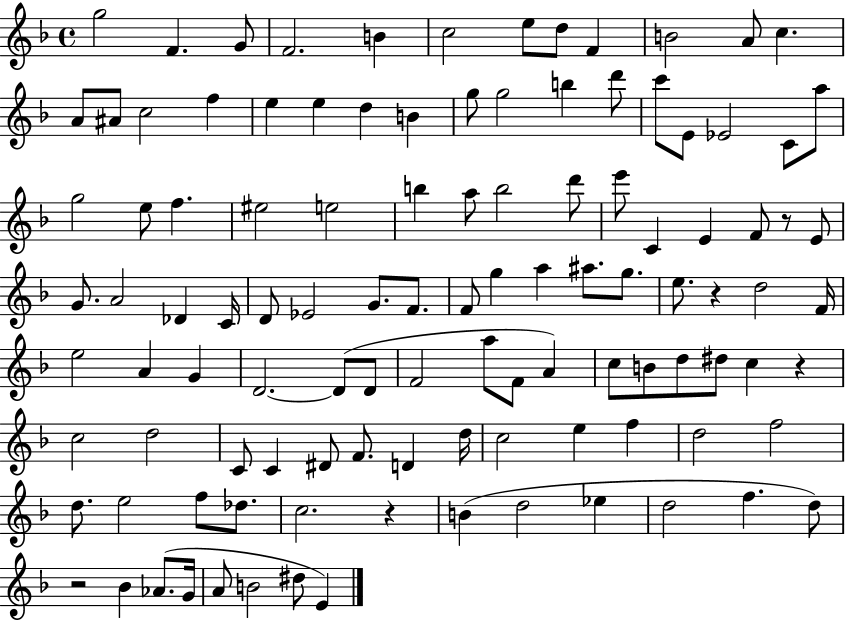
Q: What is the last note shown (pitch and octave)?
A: E4